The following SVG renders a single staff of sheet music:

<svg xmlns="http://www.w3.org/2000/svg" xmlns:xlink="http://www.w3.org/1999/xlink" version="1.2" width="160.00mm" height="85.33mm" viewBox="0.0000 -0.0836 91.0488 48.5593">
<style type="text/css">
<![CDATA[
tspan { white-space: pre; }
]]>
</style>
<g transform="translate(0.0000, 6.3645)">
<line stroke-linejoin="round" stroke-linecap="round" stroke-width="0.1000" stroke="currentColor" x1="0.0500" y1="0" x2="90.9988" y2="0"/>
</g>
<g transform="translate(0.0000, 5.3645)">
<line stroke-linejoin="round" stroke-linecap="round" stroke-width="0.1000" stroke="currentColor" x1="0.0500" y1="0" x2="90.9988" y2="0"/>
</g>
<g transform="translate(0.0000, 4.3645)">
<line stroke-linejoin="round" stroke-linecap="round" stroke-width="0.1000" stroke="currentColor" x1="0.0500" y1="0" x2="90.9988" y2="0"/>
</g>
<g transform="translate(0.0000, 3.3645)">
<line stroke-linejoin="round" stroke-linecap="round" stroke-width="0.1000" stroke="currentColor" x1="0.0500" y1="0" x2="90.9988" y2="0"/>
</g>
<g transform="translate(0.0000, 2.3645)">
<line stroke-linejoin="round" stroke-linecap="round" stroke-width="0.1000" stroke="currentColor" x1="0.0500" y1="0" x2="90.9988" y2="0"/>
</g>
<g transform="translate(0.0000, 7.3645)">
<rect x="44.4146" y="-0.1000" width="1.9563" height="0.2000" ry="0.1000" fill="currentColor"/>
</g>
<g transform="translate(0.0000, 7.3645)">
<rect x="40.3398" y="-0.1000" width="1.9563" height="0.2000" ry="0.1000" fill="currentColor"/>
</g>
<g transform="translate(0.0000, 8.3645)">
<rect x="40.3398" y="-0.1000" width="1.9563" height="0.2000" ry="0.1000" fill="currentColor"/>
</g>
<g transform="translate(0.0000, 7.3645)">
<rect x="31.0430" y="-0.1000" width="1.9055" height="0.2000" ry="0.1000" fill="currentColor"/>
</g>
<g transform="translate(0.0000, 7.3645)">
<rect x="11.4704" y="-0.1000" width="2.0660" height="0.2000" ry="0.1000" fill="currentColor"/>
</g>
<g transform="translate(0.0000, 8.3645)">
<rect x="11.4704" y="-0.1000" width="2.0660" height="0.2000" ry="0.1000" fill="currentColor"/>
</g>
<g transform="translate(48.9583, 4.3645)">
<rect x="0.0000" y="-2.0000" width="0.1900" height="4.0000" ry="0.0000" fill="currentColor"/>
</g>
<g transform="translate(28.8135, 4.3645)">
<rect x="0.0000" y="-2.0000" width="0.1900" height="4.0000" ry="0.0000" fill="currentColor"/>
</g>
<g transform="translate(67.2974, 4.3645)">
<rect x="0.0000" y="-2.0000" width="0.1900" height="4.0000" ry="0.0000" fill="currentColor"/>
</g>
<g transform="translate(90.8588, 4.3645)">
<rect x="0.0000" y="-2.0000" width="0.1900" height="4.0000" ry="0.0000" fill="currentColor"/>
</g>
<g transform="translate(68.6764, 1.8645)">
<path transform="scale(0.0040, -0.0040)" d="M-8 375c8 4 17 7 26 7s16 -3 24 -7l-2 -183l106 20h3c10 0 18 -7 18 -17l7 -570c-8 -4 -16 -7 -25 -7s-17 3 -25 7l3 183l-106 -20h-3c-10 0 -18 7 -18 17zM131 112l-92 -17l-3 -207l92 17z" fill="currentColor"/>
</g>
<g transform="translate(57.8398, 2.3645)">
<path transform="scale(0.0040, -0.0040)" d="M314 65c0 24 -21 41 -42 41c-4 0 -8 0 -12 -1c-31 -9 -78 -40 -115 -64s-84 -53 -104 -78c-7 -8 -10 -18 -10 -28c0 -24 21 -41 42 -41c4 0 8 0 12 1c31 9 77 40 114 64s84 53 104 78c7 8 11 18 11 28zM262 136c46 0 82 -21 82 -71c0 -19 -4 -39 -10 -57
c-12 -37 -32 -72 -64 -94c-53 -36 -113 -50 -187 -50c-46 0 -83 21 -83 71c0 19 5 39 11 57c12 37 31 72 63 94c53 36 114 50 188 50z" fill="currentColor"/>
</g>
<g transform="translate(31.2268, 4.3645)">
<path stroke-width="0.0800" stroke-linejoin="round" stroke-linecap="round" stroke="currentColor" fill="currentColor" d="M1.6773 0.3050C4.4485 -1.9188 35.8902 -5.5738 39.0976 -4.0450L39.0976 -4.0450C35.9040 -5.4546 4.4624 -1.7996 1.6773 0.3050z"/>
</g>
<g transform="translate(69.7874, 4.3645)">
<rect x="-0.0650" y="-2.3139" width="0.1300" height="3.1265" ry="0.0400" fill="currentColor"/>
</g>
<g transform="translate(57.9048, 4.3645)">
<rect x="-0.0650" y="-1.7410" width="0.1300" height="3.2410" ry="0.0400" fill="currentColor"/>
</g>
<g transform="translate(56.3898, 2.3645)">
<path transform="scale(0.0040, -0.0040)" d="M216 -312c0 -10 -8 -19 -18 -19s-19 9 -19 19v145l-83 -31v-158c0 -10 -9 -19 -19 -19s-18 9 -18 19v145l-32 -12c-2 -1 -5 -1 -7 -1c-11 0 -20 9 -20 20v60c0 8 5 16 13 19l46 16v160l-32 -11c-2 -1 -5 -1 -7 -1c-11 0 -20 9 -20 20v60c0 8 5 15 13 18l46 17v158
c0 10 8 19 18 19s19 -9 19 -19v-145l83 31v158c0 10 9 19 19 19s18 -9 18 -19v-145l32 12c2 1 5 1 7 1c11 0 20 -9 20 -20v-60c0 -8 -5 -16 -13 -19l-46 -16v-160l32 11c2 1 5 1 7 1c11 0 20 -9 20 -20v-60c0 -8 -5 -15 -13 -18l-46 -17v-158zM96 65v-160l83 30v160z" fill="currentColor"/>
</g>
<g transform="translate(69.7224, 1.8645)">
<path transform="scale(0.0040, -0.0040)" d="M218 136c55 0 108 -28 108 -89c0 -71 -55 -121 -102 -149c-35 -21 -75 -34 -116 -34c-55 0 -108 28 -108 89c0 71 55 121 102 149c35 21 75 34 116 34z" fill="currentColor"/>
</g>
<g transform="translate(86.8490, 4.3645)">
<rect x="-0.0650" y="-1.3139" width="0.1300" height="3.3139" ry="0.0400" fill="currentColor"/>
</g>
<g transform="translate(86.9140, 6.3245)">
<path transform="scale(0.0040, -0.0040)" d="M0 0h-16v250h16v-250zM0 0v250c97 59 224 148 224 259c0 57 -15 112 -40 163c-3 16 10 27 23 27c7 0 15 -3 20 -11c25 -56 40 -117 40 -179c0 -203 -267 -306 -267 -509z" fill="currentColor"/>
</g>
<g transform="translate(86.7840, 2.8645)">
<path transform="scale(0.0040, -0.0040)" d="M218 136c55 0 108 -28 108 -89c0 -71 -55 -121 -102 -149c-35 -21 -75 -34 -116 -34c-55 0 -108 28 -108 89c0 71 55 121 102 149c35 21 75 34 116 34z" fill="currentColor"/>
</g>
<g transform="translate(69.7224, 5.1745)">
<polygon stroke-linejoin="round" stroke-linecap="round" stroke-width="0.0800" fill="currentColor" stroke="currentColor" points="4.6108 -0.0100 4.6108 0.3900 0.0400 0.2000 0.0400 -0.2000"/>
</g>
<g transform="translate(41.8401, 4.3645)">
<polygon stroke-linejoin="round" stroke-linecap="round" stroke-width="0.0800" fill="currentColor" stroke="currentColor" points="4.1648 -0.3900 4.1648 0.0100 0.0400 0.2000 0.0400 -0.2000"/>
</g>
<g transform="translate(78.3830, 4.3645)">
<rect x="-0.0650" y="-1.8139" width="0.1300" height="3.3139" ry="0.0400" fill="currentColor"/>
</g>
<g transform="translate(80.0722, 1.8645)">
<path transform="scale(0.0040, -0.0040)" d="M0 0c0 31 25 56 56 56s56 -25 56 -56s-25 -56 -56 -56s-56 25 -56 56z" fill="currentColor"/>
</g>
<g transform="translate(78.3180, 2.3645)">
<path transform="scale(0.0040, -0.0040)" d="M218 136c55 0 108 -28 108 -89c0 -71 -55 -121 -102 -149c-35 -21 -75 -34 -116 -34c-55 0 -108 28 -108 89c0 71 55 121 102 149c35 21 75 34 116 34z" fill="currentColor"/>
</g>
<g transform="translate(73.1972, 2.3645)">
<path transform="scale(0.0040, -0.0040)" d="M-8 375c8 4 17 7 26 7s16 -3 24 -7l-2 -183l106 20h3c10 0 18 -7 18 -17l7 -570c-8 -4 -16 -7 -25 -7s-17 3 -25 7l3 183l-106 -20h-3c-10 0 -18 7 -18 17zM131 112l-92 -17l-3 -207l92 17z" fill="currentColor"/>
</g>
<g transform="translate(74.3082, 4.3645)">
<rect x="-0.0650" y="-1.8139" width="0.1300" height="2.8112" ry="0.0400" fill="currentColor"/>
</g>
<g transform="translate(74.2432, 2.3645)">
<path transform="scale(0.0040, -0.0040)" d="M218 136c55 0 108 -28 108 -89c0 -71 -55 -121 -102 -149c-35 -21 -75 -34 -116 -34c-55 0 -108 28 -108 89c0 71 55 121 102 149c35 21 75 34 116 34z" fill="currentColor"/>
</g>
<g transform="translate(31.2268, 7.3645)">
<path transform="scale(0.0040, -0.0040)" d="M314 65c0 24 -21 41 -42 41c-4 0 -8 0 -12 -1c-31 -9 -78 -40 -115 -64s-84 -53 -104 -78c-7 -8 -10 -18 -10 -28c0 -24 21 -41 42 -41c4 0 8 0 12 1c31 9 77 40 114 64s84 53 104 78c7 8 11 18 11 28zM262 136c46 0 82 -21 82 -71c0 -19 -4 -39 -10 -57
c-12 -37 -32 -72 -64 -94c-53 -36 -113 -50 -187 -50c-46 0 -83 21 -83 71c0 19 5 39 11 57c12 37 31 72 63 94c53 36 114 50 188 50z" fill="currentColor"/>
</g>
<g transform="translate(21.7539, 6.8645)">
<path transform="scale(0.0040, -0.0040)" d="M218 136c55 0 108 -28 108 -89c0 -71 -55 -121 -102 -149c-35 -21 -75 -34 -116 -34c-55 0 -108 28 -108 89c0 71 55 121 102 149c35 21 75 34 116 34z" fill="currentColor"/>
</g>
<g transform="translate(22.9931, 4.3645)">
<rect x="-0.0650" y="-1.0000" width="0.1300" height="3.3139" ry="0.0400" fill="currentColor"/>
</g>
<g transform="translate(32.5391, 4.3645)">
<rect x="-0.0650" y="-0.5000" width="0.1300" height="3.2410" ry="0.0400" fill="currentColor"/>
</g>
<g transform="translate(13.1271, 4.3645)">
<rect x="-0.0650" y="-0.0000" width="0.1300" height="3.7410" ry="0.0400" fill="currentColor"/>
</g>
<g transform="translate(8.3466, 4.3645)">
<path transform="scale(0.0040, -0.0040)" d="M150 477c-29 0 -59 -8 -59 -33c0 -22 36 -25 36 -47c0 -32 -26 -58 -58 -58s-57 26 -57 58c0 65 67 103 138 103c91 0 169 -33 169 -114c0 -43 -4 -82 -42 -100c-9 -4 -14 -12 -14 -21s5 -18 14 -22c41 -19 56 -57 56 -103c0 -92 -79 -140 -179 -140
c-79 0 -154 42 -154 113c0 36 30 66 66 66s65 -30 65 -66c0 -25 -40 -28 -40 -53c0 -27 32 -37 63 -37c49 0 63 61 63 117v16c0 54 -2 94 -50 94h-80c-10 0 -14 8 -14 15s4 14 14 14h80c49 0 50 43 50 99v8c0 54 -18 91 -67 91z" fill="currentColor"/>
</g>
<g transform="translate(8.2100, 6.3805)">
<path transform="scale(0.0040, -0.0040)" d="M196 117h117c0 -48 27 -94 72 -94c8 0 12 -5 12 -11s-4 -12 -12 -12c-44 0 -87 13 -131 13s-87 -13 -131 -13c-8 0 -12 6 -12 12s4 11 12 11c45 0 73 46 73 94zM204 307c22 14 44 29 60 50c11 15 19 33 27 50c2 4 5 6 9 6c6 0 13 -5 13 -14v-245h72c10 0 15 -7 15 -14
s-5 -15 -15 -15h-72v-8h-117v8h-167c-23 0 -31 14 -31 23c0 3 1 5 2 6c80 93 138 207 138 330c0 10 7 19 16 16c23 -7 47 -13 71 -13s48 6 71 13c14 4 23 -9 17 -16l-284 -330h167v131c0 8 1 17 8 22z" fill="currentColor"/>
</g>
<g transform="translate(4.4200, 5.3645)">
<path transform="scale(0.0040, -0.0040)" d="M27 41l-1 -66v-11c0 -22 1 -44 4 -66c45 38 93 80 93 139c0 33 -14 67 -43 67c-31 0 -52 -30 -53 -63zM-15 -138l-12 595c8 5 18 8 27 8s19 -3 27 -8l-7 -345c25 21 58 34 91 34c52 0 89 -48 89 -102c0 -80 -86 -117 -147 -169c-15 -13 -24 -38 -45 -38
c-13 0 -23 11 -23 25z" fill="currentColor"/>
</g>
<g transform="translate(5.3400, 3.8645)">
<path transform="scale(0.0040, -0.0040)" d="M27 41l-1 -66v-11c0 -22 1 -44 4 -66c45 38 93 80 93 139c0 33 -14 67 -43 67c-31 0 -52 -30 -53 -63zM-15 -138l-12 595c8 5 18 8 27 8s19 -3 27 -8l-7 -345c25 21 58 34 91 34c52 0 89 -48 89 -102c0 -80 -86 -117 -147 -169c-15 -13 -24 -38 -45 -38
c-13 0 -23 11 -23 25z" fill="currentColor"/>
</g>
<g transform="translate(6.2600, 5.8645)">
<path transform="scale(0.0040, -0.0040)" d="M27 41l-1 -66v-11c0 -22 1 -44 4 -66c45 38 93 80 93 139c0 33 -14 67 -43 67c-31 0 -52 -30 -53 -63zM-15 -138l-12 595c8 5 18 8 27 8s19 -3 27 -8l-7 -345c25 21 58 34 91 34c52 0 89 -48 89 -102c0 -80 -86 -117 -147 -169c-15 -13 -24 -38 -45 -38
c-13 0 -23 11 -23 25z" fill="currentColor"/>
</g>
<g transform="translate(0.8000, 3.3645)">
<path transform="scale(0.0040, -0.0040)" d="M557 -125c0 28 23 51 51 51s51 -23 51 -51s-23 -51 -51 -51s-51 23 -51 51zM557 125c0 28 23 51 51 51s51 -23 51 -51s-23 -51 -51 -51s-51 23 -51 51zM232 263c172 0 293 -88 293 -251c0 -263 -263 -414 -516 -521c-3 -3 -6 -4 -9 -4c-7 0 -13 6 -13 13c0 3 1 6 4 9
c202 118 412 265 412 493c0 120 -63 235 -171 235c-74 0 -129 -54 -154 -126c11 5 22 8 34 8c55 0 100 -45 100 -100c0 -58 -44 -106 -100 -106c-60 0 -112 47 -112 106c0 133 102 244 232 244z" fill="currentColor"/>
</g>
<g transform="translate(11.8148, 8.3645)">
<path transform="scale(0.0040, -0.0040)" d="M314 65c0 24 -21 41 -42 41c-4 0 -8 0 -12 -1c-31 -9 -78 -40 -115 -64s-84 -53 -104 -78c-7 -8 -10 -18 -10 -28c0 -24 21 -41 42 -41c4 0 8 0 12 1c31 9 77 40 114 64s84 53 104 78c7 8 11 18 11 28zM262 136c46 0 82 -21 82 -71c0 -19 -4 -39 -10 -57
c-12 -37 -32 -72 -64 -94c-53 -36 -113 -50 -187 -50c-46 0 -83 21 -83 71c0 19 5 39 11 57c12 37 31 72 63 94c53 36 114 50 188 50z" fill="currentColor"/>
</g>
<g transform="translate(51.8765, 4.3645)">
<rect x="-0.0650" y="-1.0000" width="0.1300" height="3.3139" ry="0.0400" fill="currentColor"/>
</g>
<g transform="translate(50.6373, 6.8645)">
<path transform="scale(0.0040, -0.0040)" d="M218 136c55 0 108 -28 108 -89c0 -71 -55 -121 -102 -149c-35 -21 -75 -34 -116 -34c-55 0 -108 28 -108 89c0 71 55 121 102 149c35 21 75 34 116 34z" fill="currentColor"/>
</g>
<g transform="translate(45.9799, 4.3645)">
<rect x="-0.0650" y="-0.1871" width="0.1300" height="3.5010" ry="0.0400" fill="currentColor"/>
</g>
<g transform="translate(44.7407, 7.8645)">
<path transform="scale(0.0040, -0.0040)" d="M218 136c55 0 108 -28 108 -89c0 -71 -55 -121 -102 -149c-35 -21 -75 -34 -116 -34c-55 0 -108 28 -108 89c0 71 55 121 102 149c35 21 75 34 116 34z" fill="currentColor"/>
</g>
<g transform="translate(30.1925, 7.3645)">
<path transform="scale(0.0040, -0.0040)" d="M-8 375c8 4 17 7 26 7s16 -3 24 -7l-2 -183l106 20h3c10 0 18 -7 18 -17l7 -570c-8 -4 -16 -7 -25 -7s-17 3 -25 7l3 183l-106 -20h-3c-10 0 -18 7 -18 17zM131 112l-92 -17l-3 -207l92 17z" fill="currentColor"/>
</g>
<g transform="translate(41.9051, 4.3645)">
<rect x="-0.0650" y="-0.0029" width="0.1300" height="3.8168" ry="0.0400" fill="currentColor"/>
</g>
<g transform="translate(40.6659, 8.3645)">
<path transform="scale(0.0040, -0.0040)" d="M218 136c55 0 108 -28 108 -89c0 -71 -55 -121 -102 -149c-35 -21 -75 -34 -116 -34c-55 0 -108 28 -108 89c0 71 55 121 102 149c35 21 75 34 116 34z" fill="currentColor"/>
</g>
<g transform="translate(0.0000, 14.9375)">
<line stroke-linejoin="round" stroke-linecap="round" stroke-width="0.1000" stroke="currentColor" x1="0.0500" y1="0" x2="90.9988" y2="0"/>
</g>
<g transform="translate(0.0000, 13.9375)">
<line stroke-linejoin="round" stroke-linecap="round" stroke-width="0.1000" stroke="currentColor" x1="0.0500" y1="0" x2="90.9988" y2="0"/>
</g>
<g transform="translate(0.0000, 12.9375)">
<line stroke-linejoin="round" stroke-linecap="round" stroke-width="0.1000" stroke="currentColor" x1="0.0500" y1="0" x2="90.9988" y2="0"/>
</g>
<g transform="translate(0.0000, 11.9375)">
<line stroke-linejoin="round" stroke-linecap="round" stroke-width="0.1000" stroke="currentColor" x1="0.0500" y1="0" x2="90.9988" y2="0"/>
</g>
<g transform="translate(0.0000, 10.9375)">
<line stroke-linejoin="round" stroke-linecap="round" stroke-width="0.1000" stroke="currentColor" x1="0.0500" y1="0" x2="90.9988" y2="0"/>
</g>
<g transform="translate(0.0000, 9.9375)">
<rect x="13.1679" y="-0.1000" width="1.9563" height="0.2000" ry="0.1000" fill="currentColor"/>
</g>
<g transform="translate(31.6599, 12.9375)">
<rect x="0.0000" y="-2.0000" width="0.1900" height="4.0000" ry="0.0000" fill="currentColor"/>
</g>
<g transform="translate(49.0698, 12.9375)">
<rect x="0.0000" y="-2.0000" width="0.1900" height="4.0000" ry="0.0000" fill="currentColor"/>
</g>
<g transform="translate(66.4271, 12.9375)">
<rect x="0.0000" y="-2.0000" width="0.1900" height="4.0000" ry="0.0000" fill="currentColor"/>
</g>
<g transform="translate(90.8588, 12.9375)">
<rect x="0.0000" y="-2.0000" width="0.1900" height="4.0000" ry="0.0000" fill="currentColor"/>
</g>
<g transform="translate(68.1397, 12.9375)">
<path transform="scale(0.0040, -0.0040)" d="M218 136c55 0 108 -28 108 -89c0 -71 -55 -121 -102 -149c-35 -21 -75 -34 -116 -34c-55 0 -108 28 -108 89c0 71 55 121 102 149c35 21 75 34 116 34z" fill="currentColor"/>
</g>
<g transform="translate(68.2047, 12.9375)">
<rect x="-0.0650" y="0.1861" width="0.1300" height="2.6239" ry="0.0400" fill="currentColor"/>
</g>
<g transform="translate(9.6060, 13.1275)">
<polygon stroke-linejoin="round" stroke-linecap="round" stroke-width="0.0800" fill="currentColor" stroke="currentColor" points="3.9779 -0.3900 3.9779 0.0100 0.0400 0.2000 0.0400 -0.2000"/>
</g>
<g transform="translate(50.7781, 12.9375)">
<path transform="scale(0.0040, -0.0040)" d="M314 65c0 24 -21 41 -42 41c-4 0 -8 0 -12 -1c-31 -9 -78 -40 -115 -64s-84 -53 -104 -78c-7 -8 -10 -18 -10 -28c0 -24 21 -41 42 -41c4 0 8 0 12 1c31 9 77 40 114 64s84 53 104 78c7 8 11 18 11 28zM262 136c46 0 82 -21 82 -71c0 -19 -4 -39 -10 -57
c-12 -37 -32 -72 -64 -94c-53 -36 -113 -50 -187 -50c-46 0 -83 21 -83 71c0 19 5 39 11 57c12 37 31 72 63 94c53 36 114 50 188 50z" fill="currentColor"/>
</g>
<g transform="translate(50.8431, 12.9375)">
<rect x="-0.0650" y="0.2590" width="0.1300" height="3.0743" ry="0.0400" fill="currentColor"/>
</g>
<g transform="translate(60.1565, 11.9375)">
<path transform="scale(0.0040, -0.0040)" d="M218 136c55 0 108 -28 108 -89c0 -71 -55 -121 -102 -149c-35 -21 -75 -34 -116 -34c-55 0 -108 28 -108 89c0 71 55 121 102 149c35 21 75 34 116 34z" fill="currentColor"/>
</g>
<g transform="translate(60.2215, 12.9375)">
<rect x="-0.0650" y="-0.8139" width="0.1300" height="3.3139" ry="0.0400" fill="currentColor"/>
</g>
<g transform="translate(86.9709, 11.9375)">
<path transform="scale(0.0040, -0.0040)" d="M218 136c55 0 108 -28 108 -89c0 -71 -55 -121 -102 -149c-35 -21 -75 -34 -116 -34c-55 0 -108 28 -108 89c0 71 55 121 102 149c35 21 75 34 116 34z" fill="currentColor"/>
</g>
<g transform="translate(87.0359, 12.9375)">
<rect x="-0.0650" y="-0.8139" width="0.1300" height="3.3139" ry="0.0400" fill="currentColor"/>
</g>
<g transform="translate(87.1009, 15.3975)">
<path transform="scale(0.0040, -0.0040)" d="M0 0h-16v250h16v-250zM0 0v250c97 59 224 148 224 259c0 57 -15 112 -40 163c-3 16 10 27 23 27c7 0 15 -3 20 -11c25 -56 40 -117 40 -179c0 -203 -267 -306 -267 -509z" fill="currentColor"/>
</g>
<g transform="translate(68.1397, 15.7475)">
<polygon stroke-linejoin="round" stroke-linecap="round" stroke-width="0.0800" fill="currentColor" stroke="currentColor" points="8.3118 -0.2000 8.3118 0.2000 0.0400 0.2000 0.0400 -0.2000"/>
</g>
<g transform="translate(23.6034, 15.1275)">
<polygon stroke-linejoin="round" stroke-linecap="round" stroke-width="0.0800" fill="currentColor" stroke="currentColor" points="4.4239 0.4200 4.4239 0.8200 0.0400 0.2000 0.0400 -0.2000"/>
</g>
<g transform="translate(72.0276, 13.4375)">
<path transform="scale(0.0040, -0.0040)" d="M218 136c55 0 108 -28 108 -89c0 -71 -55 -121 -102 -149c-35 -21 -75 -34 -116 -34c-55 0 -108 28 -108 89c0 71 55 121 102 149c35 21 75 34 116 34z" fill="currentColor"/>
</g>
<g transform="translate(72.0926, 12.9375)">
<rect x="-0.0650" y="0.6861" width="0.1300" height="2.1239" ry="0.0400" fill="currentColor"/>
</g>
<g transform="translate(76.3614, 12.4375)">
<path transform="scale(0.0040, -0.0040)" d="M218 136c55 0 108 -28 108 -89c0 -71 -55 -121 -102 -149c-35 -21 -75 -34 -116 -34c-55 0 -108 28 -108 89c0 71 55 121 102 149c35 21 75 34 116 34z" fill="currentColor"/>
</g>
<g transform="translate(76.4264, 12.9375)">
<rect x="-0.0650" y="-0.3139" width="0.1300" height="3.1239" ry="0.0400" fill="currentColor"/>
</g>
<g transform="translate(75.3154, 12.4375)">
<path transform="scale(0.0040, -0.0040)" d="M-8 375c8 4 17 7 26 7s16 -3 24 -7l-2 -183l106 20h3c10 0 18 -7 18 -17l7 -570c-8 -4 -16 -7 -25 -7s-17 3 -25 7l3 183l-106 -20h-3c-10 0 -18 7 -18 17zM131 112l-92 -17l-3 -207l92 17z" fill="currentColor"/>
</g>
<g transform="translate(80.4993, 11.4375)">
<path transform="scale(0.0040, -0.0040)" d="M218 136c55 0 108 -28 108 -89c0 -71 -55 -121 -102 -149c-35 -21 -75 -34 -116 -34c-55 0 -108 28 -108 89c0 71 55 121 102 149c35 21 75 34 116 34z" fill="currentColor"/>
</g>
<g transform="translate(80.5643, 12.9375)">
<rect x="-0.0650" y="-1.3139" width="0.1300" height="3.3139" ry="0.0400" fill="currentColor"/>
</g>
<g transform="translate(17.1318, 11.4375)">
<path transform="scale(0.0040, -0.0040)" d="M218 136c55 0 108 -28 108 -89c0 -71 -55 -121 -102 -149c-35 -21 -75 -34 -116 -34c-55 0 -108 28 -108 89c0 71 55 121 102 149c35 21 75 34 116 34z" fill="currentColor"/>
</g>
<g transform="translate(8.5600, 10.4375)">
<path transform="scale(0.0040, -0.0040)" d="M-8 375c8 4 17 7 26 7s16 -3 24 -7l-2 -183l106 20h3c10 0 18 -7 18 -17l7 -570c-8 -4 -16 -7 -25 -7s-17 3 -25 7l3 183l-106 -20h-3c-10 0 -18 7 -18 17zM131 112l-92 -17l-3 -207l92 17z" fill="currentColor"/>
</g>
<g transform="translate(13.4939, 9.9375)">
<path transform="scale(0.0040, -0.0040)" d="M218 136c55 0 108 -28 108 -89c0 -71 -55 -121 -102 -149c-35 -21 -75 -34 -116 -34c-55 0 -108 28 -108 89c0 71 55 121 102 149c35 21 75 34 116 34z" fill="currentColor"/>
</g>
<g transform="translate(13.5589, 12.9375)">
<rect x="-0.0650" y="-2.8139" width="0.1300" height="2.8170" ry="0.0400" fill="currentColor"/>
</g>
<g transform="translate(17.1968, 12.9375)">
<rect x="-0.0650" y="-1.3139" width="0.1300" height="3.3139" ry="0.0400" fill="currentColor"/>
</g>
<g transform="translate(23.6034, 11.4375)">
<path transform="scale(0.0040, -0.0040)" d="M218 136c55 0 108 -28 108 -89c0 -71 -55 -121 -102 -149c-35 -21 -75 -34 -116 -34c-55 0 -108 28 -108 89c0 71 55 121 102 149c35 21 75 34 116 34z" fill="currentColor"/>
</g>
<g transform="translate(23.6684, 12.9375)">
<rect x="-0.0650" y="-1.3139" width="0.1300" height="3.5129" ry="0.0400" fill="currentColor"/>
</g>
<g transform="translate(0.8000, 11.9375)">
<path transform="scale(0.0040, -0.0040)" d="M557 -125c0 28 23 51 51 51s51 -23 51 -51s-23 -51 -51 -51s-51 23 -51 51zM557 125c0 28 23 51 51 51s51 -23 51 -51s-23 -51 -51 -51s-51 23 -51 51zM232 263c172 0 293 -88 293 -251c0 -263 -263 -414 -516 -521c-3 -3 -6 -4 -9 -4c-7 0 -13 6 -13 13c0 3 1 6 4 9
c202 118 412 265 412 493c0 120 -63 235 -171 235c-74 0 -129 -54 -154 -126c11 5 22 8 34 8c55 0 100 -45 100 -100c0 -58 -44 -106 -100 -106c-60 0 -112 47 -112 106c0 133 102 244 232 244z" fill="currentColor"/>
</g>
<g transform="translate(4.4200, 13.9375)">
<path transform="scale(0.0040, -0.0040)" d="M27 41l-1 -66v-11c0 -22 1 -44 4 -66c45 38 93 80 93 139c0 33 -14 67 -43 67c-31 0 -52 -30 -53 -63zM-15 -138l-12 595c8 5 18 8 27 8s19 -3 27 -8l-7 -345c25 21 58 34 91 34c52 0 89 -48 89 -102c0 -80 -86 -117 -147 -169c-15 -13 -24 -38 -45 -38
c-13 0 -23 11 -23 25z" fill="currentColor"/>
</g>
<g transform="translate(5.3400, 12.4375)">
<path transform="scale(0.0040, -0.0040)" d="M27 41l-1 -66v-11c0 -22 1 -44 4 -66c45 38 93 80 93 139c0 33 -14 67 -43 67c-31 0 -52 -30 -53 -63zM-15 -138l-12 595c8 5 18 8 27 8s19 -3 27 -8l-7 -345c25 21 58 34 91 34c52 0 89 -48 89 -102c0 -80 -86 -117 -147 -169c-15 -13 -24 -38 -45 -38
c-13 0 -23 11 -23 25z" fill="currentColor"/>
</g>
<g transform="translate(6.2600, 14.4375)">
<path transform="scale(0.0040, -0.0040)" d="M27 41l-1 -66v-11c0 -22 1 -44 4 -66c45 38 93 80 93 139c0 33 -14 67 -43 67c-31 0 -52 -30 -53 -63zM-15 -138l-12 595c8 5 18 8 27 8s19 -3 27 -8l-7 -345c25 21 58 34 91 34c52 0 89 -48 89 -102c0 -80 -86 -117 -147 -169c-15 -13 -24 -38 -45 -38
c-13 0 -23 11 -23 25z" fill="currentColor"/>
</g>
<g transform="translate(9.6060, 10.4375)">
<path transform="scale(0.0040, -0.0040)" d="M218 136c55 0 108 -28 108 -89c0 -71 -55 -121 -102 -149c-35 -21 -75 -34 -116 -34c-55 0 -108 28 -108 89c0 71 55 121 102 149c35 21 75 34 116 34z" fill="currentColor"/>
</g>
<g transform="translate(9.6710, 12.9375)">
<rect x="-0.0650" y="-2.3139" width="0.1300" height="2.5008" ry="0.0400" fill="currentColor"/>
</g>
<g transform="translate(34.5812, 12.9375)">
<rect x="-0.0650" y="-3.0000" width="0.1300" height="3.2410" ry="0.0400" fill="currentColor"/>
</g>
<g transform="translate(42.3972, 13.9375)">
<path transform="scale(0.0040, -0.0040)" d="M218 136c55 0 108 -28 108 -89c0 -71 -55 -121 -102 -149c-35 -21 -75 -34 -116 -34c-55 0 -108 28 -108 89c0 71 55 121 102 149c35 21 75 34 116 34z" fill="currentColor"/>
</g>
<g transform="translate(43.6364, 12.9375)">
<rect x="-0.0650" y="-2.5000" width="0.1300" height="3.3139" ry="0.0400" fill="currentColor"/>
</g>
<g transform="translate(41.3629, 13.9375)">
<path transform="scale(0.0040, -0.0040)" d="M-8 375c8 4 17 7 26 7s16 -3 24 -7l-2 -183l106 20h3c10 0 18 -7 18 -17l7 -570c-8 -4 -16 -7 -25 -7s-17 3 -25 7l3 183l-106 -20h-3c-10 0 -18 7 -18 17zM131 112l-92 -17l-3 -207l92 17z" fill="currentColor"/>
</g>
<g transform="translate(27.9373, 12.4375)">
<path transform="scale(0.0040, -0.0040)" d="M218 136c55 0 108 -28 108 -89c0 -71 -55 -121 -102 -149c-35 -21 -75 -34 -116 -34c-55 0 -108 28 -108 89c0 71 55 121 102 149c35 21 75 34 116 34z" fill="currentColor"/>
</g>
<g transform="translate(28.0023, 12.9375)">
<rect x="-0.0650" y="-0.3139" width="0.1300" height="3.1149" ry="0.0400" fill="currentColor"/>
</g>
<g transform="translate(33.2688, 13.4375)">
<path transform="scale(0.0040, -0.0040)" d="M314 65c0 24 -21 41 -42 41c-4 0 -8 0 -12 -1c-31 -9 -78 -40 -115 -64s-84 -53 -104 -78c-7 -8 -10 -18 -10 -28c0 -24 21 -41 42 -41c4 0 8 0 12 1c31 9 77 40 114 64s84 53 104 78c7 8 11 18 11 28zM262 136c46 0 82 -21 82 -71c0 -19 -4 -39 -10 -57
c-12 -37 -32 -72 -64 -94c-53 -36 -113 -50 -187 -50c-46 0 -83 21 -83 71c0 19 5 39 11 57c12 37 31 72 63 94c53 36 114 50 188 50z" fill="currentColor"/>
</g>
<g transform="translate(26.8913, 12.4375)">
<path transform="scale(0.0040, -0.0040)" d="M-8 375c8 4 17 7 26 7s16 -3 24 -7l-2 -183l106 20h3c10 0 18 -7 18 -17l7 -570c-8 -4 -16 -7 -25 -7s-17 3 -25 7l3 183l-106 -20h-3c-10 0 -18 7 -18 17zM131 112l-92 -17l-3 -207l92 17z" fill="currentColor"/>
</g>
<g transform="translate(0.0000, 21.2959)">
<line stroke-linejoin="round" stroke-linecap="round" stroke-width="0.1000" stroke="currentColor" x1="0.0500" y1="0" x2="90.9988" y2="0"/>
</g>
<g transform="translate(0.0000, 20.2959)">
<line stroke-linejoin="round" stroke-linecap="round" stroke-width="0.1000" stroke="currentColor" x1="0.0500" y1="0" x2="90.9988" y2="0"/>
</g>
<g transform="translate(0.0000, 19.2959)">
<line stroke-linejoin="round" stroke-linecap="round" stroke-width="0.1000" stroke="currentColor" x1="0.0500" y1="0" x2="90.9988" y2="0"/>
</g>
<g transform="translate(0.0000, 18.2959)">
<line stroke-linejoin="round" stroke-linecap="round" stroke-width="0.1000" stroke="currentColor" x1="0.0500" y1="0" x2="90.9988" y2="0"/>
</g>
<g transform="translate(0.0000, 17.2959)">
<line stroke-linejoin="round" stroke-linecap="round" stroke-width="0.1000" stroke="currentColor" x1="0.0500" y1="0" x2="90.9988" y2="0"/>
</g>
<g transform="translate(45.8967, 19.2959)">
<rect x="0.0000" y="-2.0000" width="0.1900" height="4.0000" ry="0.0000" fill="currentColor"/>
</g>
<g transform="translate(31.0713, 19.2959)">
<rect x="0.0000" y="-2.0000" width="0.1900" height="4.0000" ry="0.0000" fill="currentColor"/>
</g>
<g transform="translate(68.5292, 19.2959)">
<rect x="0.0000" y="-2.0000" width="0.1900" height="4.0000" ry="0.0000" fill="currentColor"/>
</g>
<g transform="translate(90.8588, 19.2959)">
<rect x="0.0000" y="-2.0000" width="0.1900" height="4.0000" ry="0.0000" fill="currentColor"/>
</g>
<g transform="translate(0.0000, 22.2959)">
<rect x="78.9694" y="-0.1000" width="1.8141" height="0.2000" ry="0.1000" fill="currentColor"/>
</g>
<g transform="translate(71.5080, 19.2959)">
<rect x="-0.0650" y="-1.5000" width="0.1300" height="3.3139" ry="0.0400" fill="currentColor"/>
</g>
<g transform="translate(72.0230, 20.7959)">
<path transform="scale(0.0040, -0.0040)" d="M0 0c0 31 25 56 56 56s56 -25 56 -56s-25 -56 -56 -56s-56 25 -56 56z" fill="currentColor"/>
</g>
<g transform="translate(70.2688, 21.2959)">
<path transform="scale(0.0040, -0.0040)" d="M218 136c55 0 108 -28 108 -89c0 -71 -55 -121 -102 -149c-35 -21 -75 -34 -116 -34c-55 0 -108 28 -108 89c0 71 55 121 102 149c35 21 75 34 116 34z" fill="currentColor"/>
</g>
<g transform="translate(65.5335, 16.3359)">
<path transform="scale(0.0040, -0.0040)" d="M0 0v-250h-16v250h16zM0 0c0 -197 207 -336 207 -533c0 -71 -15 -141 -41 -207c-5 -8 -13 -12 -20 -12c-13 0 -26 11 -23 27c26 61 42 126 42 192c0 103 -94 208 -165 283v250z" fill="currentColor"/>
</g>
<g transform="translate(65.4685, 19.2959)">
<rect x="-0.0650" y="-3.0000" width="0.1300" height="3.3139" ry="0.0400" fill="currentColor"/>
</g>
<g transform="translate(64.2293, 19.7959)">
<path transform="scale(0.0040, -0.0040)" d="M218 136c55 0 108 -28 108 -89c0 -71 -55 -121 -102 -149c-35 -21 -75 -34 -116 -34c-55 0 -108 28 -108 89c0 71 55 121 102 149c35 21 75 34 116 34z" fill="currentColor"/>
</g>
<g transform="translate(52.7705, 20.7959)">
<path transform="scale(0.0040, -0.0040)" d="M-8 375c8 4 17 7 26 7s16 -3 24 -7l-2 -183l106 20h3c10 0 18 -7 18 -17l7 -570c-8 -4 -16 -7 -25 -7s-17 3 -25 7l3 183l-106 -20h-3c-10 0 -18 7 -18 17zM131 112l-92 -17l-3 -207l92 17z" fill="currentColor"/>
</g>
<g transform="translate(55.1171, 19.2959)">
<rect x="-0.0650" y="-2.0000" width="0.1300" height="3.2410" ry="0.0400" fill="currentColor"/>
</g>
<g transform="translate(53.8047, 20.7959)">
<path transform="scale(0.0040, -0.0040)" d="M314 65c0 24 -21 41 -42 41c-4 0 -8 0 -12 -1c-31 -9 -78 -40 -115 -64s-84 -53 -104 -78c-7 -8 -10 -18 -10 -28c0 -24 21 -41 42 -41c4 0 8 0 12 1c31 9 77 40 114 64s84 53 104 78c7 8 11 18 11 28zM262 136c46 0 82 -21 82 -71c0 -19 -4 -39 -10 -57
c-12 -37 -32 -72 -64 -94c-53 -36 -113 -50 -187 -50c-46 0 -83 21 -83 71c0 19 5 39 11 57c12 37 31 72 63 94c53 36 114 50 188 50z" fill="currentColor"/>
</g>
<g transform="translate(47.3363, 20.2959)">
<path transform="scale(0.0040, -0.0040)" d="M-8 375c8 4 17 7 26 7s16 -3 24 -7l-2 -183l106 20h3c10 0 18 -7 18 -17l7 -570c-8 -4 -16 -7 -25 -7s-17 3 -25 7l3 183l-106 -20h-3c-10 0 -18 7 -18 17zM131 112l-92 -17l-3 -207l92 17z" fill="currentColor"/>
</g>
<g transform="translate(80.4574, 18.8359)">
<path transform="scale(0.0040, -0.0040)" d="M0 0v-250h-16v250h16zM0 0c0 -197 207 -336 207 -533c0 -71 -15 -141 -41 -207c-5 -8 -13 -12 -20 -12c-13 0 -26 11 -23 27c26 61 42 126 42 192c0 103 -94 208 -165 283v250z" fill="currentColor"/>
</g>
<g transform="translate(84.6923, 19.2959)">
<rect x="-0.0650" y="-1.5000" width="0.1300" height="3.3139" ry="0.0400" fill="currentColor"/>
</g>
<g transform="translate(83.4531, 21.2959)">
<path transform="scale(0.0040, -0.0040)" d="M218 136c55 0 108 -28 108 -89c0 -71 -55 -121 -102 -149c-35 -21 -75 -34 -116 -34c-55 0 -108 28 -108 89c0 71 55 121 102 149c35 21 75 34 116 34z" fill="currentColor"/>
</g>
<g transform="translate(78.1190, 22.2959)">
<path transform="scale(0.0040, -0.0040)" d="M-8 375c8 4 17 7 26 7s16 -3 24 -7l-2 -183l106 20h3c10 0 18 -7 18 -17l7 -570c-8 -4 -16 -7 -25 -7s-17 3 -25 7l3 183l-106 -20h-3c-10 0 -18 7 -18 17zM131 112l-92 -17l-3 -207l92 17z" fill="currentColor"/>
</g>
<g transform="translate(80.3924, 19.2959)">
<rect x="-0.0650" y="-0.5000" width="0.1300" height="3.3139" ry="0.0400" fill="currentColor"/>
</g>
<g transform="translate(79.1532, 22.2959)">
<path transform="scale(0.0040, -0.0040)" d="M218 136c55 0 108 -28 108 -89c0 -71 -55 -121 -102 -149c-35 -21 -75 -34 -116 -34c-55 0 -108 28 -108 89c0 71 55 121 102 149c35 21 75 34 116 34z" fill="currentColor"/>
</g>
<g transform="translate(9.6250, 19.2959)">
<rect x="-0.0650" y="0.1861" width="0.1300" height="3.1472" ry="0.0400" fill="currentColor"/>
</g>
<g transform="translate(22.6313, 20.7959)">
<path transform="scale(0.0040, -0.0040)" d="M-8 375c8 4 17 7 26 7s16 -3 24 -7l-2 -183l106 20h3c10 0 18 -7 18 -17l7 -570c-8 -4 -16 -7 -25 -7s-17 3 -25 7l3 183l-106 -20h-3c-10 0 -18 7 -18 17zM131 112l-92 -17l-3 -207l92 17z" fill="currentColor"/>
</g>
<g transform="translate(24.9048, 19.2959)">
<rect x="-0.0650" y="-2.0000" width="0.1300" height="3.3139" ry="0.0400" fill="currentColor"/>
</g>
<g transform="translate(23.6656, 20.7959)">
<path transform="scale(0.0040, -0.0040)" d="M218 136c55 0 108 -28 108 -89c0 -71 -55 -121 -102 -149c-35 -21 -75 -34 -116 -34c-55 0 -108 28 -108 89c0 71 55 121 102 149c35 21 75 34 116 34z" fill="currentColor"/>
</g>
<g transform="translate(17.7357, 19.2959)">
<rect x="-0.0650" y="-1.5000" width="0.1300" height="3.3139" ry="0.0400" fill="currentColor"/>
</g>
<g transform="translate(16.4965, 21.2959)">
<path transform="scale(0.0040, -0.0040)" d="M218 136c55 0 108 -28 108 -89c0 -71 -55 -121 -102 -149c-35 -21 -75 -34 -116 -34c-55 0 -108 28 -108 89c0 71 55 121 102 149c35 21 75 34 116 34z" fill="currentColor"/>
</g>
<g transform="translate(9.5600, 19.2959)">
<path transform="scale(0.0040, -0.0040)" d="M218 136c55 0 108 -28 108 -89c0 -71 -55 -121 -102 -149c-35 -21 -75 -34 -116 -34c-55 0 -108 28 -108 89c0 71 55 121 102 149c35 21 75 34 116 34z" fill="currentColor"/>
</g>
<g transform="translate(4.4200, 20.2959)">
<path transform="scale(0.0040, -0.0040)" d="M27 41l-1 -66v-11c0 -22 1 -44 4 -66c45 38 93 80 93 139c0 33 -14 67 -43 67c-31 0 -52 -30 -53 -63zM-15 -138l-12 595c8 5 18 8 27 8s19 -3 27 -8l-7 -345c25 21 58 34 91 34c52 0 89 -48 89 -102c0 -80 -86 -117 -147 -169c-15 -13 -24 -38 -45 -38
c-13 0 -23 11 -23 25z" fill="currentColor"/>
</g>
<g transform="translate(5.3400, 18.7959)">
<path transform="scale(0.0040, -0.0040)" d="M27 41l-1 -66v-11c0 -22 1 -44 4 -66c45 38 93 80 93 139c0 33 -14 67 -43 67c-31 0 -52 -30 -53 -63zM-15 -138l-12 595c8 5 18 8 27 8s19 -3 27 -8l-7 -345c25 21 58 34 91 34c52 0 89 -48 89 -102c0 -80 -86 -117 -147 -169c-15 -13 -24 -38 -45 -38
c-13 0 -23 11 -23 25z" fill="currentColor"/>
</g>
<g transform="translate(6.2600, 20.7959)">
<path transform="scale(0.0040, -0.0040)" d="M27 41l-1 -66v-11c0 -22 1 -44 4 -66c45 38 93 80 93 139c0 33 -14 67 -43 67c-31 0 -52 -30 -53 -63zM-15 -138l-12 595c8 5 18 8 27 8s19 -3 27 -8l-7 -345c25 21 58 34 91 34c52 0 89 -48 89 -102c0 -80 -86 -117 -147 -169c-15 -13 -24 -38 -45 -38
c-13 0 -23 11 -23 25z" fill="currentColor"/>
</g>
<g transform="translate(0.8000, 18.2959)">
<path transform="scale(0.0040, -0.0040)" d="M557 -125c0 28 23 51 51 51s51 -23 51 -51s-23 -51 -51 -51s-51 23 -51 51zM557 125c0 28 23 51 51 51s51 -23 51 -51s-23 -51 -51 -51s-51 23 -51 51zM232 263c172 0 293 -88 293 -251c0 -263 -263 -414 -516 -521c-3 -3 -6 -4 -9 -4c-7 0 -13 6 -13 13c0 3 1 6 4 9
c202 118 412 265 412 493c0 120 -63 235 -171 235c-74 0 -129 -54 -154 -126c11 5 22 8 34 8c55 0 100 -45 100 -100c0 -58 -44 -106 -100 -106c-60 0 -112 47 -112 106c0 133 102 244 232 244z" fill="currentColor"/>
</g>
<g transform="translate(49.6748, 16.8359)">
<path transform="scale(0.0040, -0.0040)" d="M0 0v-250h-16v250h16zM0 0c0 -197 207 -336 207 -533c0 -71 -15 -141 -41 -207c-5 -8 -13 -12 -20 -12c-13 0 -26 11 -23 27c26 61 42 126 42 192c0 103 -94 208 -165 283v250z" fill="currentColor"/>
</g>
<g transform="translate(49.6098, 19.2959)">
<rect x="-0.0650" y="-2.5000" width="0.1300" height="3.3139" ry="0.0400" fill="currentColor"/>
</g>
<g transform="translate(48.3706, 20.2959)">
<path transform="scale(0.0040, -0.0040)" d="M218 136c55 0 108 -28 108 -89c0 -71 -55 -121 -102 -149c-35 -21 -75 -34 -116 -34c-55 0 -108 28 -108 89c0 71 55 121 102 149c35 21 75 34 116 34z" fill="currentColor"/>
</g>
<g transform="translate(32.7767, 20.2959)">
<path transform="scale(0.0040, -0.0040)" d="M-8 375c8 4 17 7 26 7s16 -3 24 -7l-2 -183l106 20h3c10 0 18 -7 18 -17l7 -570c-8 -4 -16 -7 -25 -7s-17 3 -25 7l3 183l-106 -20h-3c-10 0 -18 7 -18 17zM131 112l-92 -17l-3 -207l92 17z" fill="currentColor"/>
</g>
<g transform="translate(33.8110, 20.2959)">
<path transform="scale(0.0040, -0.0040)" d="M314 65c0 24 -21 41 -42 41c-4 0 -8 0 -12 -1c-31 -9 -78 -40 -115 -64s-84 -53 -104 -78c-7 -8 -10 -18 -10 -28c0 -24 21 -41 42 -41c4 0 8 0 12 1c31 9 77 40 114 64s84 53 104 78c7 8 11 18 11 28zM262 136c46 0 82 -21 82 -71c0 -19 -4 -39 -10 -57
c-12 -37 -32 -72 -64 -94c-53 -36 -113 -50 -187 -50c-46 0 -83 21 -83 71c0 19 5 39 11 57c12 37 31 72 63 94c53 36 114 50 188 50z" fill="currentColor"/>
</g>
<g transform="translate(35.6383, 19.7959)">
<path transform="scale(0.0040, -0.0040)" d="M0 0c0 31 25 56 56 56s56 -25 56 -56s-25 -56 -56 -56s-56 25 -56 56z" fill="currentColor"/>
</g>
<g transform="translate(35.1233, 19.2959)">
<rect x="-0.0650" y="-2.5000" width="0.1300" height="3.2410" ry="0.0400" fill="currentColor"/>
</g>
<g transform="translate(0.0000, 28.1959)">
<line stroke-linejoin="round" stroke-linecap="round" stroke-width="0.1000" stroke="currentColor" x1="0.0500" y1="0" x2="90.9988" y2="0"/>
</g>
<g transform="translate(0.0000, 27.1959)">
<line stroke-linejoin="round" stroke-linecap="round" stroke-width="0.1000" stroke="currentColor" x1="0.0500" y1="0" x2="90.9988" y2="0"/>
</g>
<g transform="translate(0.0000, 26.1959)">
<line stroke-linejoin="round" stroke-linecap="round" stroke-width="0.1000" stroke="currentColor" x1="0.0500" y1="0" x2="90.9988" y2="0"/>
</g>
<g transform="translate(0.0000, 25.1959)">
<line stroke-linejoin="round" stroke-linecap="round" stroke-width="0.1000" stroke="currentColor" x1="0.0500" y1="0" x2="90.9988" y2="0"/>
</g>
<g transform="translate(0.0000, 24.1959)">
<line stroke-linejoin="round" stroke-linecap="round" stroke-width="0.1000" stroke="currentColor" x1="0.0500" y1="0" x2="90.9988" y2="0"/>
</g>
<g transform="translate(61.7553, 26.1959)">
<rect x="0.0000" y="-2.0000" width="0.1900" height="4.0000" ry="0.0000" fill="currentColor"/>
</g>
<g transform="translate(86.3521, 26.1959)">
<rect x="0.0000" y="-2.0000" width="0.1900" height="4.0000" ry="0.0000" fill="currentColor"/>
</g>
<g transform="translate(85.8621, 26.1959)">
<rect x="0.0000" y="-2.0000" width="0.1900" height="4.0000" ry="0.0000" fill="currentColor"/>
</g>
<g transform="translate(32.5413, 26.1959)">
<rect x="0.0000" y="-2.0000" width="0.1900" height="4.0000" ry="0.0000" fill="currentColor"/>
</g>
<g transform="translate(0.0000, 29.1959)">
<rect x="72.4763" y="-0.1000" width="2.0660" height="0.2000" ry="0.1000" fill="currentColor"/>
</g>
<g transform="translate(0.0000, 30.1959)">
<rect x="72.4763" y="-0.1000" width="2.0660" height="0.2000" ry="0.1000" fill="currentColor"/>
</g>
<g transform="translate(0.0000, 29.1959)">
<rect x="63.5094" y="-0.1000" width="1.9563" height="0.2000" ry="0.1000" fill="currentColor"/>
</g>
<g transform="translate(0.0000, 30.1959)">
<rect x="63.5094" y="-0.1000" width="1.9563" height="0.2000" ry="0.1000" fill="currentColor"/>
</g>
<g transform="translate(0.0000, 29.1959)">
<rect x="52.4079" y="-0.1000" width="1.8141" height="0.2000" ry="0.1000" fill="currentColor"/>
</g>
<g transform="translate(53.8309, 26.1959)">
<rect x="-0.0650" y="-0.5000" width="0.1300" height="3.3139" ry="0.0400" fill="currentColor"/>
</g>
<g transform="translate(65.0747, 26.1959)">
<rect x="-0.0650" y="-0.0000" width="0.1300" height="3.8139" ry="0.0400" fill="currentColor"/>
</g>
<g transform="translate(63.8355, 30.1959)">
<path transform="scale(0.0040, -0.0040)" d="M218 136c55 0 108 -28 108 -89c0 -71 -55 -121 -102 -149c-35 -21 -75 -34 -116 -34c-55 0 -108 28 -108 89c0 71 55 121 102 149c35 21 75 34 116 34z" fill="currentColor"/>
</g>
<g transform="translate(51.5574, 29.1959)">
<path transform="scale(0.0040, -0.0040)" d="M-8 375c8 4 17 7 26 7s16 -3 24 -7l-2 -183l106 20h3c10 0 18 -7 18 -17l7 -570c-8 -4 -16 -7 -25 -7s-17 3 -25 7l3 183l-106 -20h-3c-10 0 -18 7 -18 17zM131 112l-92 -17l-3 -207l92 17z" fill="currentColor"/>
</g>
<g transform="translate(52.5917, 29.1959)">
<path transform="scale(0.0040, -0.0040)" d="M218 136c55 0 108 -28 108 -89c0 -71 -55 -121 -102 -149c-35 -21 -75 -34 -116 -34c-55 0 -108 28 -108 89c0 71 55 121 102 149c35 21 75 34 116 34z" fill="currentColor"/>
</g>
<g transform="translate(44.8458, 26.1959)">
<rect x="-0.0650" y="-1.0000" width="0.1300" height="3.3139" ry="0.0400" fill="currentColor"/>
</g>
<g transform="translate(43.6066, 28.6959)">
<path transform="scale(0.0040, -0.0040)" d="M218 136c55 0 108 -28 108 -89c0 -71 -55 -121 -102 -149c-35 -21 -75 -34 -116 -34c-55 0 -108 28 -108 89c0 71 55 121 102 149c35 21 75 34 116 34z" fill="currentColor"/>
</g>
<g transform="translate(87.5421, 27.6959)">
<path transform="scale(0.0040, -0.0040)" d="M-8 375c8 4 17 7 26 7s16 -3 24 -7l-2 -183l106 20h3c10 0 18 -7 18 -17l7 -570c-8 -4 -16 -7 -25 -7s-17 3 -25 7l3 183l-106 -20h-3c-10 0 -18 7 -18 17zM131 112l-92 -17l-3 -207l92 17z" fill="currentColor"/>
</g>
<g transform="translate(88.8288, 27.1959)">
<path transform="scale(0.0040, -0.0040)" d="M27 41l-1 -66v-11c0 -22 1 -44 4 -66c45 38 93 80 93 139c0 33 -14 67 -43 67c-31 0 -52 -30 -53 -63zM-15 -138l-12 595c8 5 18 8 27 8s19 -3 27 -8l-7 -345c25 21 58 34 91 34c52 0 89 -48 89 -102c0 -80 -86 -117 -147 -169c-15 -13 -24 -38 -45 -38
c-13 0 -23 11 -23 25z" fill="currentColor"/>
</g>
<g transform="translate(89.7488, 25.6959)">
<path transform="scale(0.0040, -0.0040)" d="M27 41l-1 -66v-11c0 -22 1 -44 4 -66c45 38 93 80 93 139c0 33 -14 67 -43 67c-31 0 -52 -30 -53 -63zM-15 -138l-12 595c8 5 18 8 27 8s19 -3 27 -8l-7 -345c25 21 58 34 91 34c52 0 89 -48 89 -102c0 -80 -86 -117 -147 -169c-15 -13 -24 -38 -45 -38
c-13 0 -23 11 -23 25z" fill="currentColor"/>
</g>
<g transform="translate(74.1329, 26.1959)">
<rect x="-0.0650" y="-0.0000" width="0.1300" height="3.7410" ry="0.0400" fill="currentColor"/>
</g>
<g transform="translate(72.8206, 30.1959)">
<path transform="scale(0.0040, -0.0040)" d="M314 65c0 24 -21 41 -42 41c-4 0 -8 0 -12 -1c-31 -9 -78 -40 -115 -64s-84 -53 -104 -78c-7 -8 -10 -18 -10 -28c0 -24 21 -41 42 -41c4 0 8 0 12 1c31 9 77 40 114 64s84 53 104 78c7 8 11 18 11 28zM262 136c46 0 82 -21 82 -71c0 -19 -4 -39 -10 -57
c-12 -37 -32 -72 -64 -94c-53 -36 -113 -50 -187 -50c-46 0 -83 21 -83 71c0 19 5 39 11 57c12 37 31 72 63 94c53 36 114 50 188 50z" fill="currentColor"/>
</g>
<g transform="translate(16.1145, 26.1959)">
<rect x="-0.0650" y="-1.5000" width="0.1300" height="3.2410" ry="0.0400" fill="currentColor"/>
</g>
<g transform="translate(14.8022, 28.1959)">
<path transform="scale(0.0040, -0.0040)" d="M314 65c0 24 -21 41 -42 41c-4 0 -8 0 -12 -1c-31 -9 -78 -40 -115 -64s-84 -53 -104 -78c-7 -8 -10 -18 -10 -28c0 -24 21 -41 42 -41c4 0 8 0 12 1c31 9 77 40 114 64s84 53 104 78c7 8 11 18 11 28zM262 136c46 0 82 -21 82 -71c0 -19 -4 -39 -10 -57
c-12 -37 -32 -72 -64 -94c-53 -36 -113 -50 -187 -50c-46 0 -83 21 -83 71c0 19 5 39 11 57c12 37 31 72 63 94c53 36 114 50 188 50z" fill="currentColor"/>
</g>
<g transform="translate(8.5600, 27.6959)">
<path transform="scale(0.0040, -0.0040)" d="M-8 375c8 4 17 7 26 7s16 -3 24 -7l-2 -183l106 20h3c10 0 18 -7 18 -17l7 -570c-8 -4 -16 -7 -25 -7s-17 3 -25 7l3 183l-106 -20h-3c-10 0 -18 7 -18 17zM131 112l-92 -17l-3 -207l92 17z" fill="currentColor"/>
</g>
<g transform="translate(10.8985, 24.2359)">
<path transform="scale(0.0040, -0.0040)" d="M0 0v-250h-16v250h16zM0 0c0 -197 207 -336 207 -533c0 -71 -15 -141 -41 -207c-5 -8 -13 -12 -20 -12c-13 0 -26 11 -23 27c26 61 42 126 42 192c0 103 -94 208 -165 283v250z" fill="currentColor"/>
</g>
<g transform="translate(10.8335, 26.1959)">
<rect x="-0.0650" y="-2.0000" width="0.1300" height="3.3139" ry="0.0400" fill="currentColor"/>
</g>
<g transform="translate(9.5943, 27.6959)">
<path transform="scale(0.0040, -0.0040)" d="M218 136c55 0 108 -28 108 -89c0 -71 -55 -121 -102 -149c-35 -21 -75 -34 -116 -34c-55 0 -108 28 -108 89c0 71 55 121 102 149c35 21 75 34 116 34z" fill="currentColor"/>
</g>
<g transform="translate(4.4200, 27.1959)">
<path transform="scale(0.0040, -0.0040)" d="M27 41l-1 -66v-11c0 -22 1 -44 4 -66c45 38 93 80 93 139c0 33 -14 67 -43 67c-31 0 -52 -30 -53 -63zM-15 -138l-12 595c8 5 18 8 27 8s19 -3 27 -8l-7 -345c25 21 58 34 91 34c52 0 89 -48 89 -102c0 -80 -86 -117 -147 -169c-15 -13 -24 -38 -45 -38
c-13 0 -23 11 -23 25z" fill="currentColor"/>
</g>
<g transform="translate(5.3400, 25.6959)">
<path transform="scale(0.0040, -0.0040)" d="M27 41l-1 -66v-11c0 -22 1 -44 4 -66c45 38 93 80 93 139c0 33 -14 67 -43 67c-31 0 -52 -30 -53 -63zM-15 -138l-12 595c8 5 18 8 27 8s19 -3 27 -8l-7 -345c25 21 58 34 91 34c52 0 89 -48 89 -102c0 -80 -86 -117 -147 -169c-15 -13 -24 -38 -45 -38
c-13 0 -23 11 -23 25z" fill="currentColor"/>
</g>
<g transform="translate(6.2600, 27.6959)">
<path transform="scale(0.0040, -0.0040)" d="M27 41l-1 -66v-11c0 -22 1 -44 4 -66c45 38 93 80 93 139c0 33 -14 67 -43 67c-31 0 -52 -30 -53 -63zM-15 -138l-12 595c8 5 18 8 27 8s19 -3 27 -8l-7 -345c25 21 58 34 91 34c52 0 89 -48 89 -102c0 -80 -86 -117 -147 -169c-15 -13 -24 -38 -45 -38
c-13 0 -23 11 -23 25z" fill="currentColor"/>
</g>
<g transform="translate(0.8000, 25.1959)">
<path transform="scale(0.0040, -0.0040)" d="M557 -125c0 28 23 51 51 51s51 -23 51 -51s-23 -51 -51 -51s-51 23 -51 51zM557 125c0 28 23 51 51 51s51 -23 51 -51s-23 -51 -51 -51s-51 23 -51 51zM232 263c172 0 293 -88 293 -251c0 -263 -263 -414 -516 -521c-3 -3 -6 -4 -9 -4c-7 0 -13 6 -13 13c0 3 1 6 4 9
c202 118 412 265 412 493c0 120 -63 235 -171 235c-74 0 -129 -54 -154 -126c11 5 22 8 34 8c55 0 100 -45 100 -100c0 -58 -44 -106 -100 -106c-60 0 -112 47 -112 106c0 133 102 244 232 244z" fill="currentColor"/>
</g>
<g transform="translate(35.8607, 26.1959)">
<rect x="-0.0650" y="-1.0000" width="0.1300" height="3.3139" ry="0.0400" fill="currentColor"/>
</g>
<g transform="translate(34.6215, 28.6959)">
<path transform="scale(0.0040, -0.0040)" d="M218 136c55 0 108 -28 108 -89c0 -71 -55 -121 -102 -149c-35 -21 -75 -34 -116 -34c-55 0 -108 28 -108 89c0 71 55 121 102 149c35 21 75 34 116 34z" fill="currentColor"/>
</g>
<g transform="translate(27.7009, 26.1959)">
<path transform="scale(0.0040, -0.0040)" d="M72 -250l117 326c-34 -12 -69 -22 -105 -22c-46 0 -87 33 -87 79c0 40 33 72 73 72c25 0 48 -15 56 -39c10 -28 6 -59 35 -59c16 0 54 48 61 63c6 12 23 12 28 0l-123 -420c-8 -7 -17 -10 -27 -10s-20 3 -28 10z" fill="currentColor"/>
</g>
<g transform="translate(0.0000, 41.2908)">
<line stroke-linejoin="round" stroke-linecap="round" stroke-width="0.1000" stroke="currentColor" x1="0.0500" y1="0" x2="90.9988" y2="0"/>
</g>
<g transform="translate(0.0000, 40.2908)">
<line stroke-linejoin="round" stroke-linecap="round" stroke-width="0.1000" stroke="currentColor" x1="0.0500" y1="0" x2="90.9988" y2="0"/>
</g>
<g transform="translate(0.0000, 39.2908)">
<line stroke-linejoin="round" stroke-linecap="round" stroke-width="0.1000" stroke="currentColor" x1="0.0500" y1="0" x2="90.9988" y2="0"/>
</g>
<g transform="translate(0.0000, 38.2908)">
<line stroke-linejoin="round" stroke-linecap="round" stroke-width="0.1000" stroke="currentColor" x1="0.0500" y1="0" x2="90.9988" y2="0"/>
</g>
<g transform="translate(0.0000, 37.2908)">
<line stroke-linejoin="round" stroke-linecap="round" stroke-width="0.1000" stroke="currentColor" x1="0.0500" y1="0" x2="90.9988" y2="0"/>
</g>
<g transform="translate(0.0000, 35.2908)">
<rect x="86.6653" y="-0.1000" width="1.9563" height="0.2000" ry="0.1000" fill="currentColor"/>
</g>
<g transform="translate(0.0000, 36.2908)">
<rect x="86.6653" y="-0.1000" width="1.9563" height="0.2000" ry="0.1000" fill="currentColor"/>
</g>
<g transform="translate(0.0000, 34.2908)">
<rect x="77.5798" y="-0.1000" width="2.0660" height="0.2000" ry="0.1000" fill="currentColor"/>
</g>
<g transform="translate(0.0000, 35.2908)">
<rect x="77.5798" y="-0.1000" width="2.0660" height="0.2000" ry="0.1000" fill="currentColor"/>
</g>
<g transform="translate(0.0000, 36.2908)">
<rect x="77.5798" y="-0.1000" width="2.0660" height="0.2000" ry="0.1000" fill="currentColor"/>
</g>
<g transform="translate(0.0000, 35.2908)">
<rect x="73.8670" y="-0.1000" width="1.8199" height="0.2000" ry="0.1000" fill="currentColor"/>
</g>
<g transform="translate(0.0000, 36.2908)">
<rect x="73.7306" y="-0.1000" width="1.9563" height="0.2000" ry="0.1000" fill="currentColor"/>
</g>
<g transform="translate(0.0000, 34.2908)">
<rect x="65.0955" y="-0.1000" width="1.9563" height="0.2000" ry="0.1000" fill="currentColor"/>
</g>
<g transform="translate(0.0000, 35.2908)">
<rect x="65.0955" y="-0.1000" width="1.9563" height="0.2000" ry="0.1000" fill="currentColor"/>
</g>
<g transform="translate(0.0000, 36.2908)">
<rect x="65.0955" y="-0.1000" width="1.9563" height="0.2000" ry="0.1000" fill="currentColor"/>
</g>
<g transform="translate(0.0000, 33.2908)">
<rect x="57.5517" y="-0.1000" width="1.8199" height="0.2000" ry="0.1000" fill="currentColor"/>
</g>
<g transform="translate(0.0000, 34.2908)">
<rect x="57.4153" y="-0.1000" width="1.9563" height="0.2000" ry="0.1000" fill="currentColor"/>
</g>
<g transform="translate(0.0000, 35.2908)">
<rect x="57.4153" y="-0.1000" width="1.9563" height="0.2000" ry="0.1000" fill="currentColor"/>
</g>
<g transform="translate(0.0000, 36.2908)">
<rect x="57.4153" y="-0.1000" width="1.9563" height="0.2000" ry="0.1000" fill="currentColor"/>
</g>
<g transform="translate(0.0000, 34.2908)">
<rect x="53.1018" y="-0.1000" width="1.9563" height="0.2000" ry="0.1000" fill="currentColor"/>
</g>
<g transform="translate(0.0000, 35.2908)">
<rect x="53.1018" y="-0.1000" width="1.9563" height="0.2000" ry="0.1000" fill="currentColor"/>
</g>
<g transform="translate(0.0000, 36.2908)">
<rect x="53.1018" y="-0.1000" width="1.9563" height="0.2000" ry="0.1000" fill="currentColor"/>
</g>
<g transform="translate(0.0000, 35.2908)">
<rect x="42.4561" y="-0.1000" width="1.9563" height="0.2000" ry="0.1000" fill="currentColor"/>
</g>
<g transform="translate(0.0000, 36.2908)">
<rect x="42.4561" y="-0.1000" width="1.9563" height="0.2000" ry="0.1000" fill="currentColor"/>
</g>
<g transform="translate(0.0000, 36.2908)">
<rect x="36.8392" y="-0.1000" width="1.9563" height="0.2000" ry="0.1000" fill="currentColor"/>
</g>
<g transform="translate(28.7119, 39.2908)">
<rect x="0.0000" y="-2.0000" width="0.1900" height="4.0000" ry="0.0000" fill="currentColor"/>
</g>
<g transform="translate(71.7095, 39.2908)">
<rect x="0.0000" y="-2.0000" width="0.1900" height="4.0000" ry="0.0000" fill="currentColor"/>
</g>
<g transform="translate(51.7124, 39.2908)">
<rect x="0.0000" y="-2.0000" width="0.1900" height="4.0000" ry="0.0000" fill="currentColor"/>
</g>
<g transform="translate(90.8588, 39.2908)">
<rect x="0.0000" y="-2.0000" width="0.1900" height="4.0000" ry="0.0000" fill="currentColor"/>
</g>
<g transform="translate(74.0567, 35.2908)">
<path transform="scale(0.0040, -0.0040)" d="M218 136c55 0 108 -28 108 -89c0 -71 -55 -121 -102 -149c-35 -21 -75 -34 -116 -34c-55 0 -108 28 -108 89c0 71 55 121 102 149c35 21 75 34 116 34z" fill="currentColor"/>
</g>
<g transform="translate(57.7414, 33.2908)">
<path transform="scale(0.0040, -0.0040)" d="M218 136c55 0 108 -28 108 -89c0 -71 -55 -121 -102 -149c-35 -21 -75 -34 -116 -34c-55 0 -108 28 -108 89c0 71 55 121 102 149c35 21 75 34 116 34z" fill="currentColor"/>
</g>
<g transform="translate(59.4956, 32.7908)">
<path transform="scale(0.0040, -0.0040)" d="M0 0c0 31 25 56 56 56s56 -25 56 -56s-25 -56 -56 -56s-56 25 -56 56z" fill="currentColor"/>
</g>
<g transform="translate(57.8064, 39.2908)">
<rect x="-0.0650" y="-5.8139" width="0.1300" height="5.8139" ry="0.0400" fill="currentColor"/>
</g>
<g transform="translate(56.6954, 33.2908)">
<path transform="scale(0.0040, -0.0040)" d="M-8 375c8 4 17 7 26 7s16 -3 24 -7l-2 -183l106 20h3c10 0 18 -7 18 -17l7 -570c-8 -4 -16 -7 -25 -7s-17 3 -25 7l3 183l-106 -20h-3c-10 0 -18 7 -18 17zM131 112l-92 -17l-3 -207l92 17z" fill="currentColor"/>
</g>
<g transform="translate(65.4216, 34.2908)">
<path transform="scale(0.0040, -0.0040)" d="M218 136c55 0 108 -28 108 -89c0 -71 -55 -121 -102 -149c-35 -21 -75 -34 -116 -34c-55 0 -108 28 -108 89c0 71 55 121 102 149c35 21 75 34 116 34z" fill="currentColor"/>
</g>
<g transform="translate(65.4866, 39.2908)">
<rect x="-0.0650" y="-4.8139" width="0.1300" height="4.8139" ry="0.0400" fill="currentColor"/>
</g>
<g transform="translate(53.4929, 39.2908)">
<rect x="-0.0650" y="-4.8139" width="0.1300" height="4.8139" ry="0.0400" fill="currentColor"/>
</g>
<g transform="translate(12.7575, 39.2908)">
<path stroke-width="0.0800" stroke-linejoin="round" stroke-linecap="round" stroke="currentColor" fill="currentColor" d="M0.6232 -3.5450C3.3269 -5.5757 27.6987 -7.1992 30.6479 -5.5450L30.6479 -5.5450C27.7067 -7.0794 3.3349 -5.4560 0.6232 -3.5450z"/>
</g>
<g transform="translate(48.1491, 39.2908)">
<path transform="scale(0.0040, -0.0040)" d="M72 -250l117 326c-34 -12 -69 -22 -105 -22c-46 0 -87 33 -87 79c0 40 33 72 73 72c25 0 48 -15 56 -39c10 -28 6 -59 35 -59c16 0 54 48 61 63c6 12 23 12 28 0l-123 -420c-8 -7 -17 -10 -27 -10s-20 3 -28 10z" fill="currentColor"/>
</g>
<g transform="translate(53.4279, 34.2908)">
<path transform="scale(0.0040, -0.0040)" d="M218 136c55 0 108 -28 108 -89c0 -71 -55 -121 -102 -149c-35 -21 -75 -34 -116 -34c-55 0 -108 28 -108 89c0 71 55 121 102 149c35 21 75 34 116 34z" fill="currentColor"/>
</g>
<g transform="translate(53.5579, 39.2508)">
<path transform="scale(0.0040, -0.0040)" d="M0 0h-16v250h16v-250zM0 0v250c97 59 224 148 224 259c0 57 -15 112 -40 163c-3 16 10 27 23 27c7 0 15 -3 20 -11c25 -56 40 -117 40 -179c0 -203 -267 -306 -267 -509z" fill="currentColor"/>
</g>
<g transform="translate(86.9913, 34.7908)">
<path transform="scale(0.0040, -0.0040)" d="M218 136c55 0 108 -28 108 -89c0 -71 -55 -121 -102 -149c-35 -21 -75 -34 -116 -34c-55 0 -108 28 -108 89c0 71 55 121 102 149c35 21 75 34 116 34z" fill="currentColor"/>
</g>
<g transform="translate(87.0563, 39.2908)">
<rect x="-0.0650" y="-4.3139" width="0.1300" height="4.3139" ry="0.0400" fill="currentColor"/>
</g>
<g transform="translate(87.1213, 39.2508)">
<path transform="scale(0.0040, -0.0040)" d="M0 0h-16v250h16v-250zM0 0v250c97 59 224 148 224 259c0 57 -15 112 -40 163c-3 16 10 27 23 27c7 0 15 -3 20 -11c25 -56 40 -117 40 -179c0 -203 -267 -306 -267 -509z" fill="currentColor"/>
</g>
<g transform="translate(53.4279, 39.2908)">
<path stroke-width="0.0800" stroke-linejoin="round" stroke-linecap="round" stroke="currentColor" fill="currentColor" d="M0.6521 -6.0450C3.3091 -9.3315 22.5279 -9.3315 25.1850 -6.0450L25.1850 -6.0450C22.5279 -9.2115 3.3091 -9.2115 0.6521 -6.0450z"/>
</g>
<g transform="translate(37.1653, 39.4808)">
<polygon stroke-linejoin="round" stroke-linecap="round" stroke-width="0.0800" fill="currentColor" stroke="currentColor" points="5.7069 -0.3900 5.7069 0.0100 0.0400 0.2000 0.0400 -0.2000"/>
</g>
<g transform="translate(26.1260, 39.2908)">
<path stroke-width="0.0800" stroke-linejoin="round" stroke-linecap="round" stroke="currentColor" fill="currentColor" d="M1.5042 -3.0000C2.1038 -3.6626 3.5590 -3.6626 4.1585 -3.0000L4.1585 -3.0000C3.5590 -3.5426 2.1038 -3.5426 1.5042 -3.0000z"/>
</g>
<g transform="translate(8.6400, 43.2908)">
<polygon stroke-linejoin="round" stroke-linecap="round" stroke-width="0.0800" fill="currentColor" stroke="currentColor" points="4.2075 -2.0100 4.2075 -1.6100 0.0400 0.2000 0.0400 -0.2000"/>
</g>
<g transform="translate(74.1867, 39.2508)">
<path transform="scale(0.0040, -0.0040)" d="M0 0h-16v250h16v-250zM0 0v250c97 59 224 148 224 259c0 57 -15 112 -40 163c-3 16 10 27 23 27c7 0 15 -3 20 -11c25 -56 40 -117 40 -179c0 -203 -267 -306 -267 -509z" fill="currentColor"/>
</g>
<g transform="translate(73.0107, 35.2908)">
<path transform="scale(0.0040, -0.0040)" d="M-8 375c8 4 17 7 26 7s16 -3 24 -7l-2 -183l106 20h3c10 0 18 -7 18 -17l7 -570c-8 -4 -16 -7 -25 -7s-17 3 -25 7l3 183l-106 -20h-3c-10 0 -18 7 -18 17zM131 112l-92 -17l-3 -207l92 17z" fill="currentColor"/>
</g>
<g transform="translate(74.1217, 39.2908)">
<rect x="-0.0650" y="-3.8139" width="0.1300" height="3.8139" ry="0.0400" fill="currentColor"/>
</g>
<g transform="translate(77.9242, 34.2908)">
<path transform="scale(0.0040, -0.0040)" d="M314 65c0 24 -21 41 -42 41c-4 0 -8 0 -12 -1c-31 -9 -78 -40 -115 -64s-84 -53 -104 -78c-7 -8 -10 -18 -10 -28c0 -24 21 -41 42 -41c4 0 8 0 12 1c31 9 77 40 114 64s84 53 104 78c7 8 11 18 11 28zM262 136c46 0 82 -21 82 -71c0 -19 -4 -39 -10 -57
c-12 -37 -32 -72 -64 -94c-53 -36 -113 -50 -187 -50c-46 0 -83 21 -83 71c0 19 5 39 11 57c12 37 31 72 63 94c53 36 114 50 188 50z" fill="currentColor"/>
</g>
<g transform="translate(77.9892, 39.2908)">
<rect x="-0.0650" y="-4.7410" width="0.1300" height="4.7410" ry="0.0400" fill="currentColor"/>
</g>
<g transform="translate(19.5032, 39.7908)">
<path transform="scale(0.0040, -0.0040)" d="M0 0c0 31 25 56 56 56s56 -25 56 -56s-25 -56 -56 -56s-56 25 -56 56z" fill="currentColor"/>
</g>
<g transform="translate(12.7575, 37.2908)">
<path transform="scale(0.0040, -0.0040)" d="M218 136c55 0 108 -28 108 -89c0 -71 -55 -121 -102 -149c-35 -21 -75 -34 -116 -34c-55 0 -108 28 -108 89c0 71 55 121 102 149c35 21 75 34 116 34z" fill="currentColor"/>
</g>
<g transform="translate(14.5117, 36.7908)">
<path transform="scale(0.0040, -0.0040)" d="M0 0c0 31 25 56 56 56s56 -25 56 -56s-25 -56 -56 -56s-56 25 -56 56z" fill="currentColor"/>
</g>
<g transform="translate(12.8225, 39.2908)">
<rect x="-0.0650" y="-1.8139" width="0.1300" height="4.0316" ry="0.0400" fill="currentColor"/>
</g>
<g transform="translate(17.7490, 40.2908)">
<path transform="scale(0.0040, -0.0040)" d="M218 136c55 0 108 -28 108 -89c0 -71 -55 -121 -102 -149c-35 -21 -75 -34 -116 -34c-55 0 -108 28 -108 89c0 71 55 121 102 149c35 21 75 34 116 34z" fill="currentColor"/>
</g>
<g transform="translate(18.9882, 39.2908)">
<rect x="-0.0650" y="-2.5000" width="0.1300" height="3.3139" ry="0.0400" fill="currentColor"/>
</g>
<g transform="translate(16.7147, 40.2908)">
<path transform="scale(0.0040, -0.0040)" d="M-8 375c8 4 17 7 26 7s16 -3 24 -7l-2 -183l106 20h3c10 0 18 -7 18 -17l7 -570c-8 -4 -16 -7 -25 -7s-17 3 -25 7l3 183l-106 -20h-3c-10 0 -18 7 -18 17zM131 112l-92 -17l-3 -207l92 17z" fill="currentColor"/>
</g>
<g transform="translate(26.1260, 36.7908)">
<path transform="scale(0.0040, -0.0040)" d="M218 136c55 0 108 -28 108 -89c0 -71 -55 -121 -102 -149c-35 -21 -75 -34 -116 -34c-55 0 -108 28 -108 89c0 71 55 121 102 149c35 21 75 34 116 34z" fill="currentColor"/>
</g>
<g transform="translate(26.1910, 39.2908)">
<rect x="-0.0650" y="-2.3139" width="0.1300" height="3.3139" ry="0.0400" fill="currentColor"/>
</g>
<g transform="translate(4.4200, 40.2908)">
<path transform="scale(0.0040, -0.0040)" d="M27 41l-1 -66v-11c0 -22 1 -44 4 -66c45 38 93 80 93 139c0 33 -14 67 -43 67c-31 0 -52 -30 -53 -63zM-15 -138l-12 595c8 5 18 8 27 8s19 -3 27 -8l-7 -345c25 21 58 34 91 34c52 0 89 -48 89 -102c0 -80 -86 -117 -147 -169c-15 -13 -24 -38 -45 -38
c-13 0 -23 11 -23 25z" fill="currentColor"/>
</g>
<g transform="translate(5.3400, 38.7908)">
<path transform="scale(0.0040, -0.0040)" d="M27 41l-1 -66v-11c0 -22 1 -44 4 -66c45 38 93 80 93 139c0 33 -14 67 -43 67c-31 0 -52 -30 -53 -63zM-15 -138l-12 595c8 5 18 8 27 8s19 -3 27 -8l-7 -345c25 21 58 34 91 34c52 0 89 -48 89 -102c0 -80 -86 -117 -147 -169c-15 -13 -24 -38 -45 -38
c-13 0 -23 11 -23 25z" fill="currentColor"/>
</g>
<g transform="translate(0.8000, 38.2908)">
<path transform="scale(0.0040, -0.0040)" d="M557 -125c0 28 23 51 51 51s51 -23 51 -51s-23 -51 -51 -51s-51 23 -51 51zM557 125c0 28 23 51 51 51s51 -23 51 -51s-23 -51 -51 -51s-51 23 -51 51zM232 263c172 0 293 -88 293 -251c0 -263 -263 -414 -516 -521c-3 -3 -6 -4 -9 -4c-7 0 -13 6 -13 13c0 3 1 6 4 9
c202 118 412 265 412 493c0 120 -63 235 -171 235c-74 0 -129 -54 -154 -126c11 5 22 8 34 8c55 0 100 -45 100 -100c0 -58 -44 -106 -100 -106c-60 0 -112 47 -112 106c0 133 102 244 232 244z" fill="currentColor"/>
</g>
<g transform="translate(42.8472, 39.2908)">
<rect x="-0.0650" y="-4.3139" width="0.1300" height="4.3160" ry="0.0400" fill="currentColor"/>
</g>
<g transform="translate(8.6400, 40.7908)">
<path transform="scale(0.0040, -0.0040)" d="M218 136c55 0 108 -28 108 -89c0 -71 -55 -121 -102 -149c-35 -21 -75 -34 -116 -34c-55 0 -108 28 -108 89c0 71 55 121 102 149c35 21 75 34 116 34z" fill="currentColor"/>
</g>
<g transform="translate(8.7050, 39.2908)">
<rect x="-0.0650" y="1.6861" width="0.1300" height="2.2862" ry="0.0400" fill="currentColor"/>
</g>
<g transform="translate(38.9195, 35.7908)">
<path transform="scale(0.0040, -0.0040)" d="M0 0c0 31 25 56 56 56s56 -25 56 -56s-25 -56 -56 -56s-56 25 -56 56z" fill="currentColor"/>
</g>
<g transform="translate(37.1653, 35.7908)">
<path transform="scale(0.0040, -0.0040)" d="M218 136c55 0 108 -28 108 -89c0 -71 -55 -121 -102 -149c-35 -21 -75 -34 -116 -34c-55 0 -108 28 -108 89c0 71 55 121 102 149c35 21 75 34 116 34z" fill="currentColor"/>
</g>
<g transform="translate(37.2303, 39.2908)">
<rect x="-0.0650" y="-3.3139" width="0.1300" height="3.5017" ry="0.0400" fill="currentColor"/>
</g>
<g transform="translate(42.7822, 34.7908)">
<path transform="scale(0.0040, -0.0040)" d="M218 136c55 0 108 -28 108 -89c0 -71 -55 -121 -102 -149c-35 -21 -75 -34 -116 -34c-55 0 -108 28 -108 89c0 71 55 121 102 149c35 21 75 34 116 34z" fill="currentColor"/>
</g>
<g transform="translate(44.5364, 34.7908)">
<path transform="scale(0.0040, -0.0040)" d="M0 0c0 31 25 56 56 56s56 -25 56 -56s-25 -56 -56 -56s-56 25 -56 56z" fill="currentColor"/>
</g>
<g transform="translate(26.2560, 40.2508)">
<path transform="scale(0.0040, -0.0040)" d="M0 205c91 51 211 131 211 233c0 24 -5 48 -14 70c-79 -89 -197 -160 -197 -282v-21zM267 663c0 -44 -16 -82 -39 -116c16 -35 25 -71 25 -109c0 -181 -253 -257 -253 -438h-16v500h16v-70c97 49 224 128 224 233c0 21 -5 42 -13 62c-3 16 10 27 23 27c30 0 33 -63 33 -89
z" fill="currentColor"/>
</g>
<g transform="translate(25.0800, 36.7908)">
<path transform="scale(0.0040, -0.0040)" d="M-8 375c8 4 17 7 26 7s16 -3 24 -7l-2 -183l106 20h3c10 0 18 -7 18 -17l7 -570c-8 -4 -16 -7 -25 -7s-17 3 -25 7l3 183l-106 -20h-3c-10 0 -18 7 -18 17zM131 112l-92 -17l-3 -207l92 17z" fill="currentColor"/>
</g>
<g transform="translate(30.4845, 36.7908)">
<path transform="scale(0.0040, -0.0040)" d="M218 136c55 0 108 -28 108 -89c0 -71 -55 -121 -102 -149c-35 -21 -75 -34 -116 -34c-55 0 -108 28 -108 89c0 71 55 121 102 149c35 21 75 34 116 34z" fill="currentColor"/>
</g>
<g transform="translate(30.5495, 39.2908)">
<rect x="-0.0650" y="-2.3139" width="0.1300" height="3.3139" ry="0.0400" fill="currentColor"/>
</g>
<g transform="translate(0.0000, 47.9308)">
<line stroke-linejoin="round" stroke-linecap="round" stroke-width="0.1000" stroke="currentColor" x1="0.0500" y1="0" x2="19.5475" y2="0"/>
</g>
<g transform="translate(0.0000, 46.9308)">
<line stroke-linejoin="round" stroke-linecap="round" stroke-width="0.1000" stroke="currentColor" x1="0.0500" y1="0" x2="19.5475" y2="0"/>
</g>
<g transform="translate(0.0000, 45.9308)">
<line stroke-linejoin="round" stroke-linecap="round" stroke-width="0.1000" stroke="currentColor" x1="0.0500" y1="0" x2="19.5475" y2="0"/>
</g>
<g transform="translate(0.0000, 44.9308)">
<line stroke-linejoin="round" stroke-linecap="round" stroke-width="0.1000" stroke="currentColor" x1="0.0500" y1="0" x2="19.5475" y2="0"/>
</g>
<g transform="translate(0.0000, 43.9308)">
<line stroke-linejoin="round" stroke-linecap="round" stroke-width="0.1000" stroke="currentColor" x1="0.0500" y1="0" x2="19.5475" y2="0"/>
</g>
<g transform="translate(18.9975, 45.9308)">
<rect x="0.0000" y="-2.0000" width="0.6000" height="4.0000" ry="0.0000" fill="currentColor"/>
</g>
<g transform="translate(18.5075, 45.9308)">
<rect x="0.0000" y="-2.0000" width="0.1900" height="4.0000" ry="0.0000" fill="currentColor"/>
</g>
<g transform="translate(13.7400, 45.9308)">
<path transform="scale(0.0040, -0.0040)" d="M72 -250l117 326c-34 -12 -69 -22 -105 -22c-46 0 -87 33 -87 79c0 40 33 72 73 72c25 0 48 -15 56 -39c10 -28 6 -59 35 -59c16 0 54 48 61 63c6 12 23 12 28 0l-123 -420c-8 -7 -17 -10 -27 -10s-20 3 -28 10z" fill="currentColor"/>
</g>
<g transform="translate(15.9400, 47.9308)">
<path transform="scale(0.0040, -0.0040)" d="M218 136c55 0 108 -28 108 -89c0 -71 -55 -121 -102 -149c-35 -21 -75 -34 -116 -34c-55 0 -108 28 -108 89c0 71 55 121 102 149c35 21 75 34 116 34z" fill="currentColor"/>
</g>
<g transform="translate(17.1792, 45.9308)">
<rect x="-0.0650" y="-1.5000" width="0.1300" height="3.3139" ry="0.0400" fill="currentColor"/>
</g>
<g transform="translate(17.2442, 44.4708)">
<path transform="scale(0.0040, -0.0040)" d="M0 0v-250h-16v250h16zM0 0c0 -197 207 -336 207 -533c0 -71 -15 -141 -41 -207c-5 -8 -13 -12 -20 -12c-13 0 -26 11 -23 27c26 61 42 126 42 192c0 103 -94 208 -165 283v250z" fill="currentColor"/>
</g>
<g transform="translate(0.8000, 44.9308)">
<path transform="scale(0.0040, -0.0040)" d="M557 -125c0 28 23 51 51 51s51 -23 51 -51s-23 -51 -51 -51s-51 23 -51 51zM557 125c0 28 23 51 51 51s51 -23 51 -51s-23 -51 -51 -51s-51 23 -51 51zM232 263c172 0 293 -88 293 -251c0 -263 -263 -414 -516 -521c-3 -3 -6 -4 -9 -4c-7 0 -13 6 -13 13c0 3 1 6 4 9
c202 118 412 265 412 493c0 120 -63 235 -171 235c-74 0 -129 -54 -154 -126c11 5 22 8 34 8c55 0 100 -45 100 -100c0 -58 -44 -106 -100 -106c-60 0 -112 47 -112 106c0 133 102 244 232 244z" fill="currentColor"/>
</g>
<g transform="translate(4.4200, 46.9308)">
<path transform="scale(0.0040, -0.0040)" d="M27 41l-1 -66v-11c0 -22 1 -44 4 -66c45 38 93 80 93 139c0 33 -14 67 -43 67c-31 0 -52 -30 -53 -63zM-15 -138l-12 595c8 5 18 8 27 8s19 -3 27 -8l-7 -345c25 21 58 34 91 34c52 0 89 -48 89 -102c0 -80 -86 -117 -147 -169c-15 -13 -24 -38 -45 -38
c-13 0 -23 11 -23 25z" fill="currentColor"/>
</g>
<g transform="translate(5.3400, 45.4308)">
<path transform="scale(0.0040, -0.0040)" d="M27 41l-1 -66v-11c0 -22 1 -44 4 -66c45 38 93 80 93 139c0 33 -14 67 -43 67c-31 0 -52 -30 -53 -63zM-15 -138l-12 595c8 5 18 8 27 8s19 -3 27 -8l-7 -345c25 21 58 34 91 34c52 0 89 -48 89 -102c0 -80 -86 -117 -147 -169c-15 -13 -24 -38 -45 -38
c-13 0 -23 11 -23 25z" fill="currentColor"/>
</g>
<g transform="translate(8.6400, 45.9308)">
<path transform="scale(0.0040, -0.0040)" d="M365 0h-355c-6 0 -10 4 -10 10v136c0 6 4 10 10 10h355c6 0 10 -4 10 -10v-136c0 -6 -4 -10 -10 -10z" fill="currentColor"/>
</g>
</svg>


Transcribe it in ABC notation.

X:1
T:
M:3/4
L:1/8
K:Eb clef=bass
C,,4 F,,2 | (=E,,4 C,, D,, | F,,2 ^A,4 | =B,) =A, =A,3 G, |
=B, C G,2 G, =E, | C,4 =B,,2 | D,4 F,2 | D, C, =E, G,2 F, |
D,2 G,,2 =A,,2 | =B,,6 | =B,, =A,,4 C, | G,,3 =E,, G,,2 |
=A,, G,,4 z | F,,2 F,,2 =E,,2 | C,,2 C,,4 ||
K:Bb clef=bass
A,, (A,3/2 =B,,3 =B,/2- | =B,2 D3/2 F3/2) z | (G =B3 G2 | =E G4) F |
z4 z G,, |]